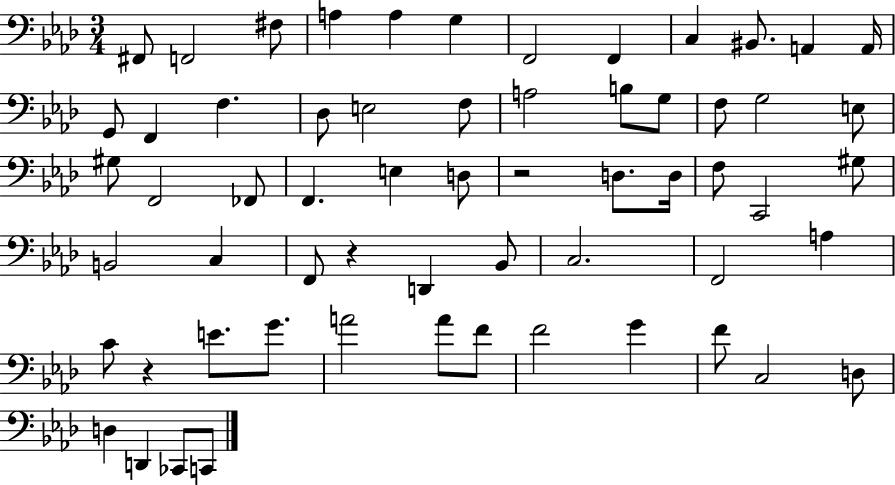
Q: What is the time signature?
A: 3/4